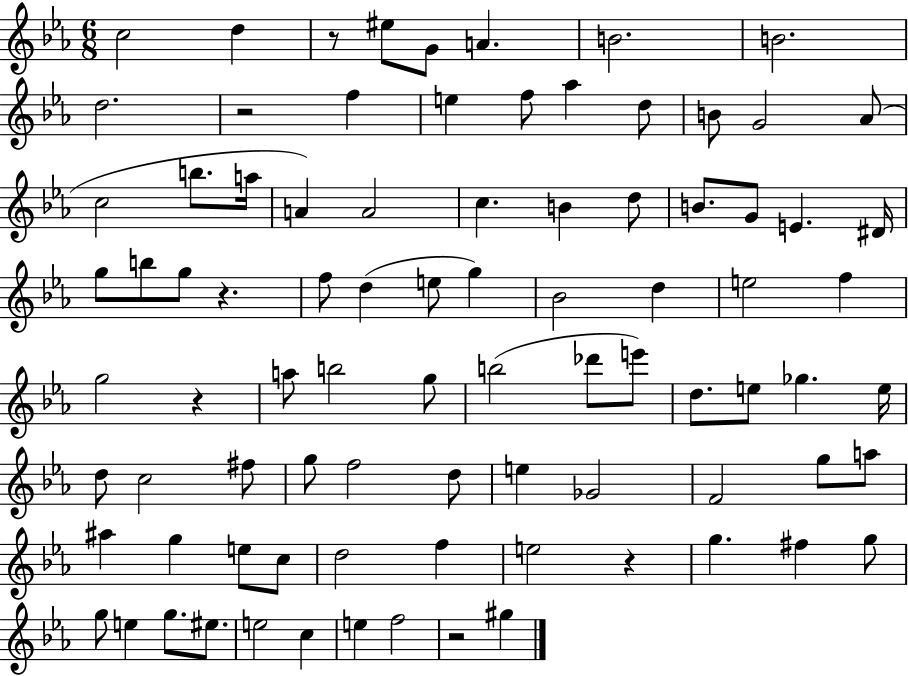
{
  \clef treble
  \numericTimeSignature
  \time 6/8
  \key ees \major
  c''2 d''4 | r8 eis''8 g'8 a'4. | b'2. | b'2. | \break d''2. | r2 f''4 | e''4 f''8 aes''4 d''8 | b'8 g'2 aes'8( | \break c''2 b''8. a''16 | a'4) a'2 | c''4. b'4 d''8 | b'8. g'8 e'4. dis'16 | \break g''8 b''8 g''8 r4. | f''8 d''4( e''8 g''4) | bes'2 d''4 | e''2 f''4 | \break g''2 r4 | a''8 b''2 g''8 | b''2( des'''8 e'''8) | d''8. e''8 ges''4. e''16 | \break d''8 c''2 fis''8 | g''8 f''2 d''8 | e''4 ges'2 | f'2 g''8 a''8 | \break ais''4 g''4 e''8 c''8 | d''2 f''4 | e''2 r4 | g''4. fis''4 g''8 | \break g''8 e''4 g''8. eis''8. | e''2 c''4 | e''4 f''2 | r2 gis''4 | \break \bar "|."
}